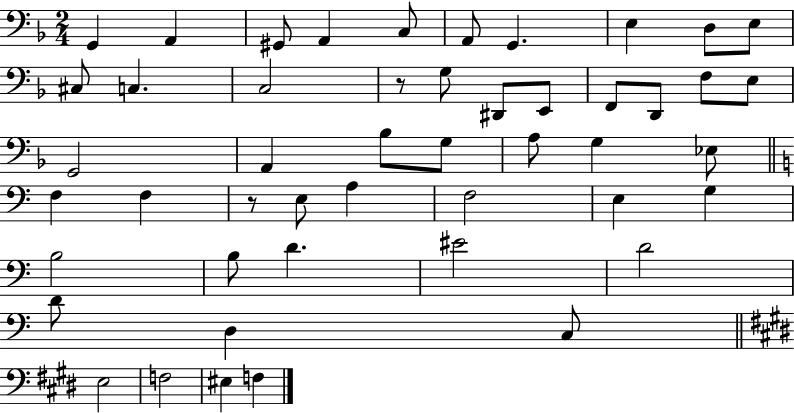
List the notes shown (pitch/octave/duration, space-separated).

G2/q A2/q G#2/e A2/q C3/e A2/e G2/q. E3/q D3/e E3/e C#3/e C3/q. C3/h R/e G3/e D#2/e E2/e F2/e D2/e F3/e E3/e G2/h A2/q Bb3/e G3/e A3/e G3/q Eb3/e F3/q F3/q R/e E3/e A3/q F3/h E3/q G3/q B3/h B3/e D4/q. E#4/h D4/h D4/e D3/q C3/e E3/h F3/h E#3/q F3/q